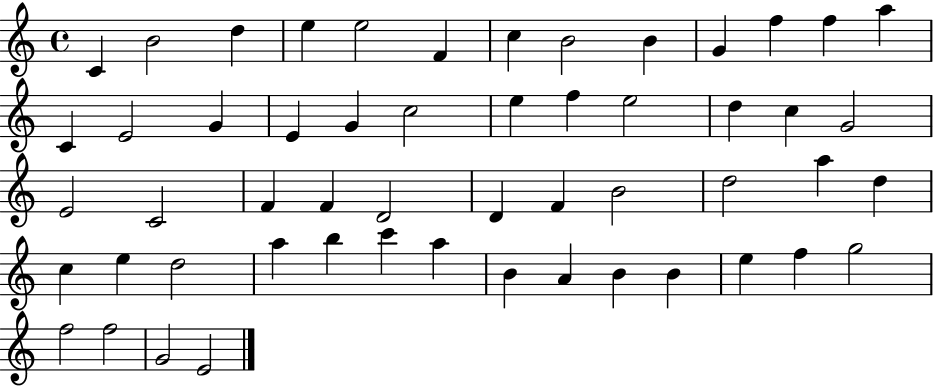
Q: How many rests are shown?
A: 0